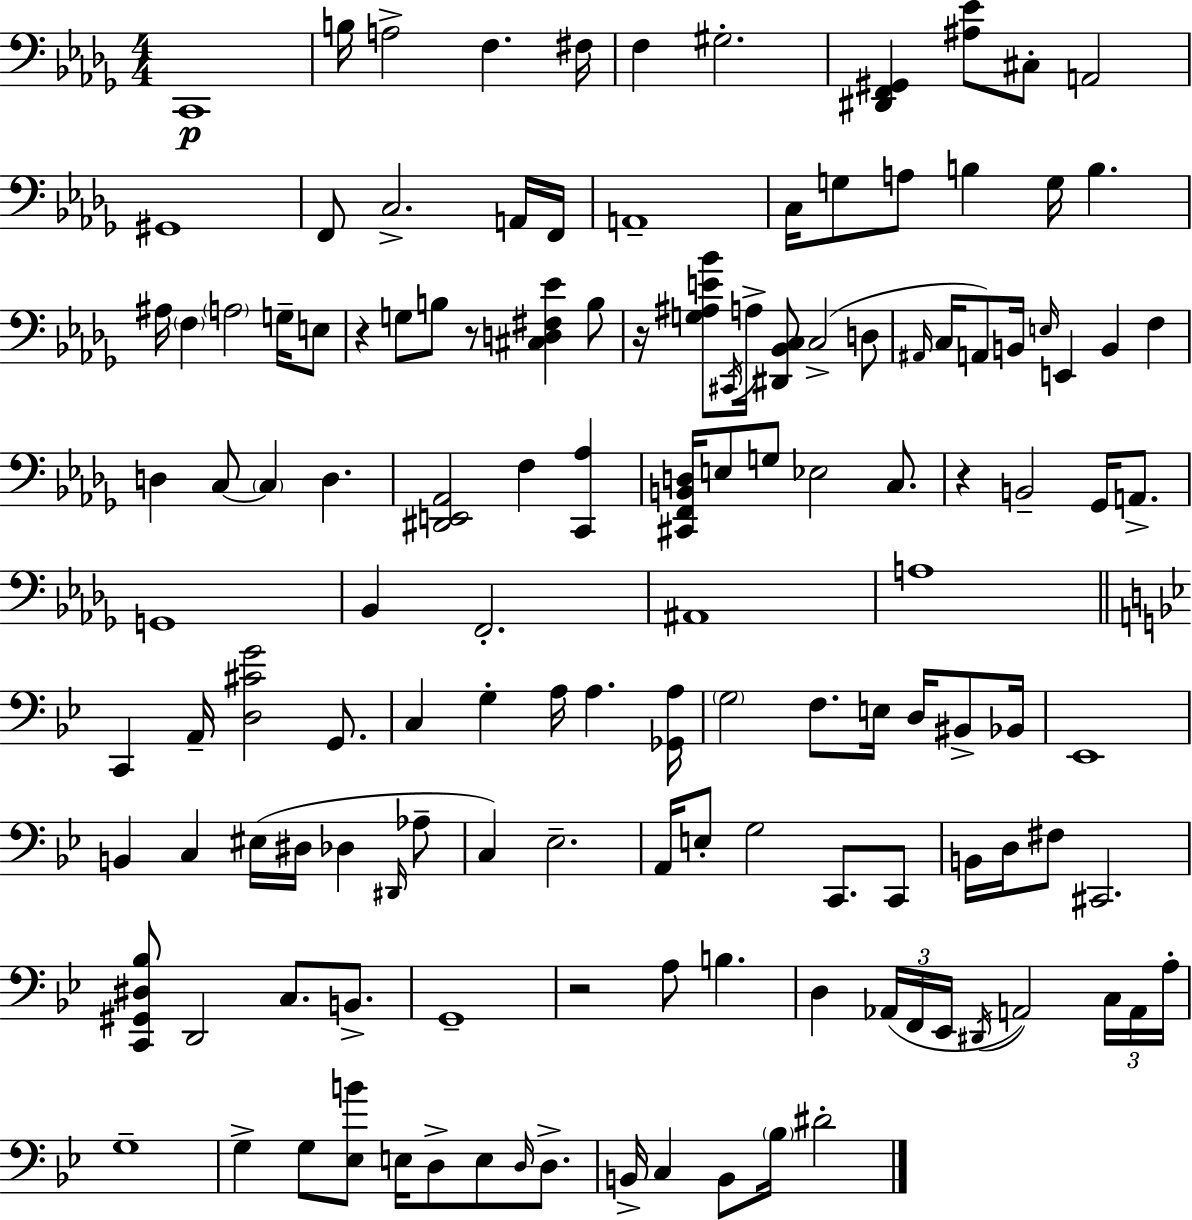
C2/w B3/s A3/h F3/q. F#3/s F3/q G#3/h. [D#2,F2,G#2]/q [A#3,Eb4]/e C#3/e A2/h G#2/w F2/e C3/h. A2/s F2/s A2/w C3/s G3/e A3/e B3/q G3/s B3/q. A#3/s F3/q A3/h G3/s E3/e R/q G3/e B3/e R/e [C#3,D3,F#3,Eb4]/q B3/e R/s [G3,A#3,E4,Bb4]/e {C#2/s} A3/s [D#2,Bb2,C3]/e C3/h D3/e {A#2/s} C3/s A2/e B2/s {E3/s} E2/q B2/q F3/q D3/q C3/e C3/q D3/q. [D#2,E2,Ab2]/h F3/q [C2,Ab3]/q [C#2,F2,B2,D3]/s E3/e G3/e Eb3/h C3/e. R/q B2/h Gb2/s A2/e. G2/w Bb2/q F2/h. A#2/w A3/w C2/q A2/s [D3,C#4,G4]/h G2/e. C3/q G3/q A3/s A3/q. [Gb2,A3]/s G3/h F3/e. E3/s D3/s B#2/e Bb2/s Eb2/w B2/q C3/q E#3/s D#3/s Db3/q {D#2/s} Ab3/e C3/q Eb3/h. A2/s E3/e G3/h C2/e. C2/e B2/s D3/s F#3/e C#2/h. [C2,G#2,D#3,Bb3]/e D2/h C3/e. B2/e. G2/w R/h A3/e B3/q. D3/q 3(Ab2/s F2/s Eb2/s) {D#2/s} A2/h 3(C3/s A2/s A3/s) G3/w G3/q G3/e [Eb3,B4]/e E3/s D3/e E3/e {D3/s} D3/e. B2/s C3/q B2/e Bb3/s D#4/h